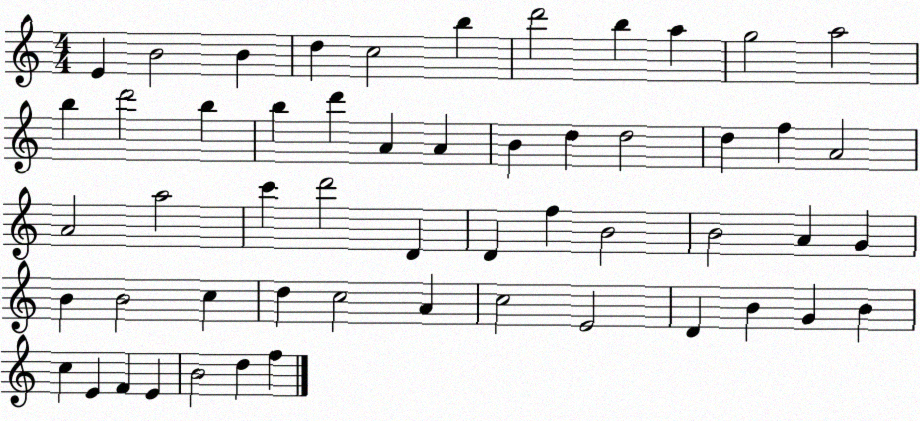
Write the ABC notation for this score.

X:1
T:
M:4/4
L:1/8
K:C
E2 B4 B2 | d2 c4 b2 | d'4 b2 a2 | g4 a4 |
b2 d'4 b2 | b2 d'2 A2 A2 | B2 d2 d4 | d2 f2 A4 |
A4 a4 | c'2 d'4 D2 | D2 f2 B4 | B4 A2 G2 |
B2 B4 c2 | d2 c4 A2 | c4 E4 | D2 B2 G2 B2 |
c2 E2 F2 E2 | B4 d2 f2 |]